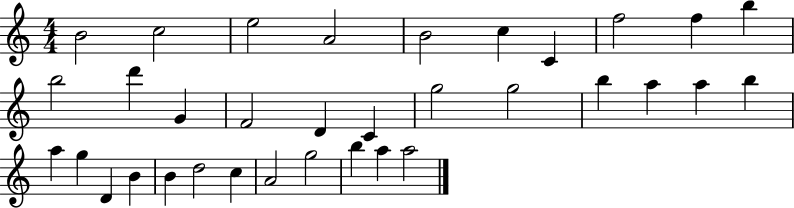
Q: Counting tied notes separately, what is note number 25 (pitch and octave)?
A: D4